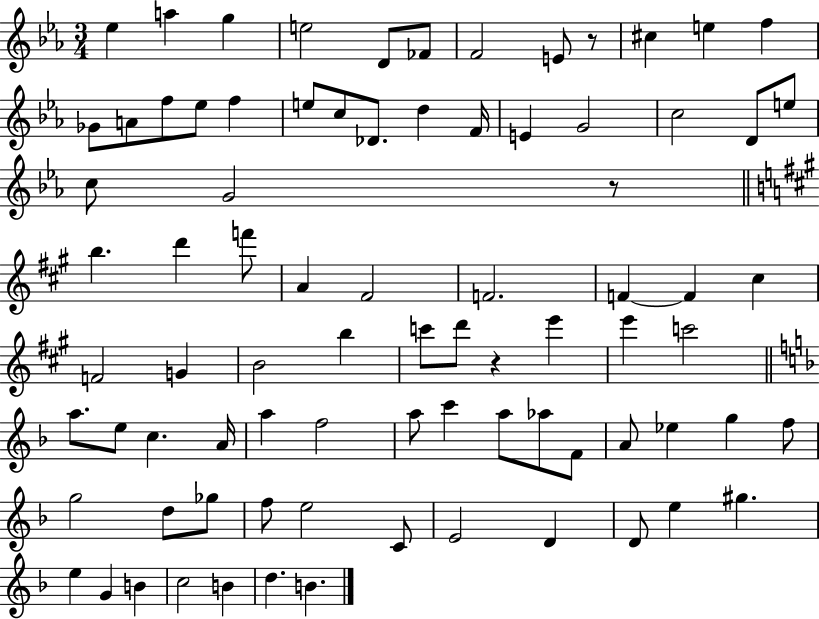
Eb5/q A5/q G5/q E5/h D4/e Fb4/e F4/h E4/e R/e C#5/q E5/q F5/q Gb4/e A4/e F5/e Eb5/e F5/q E5/e C5/e Db4/e. D5/q F4/s E4/q G4/h C5/h D4/e E5/e C5/e G4/h R/e B5/q. D6/q F6/e A4/q F#4/h F4/h. F4/q F4/q C#5/q F4/h G4/q B4/h B5/q C6/e D6/e R/q E6/q E6/q C6/h A5/e. E5/e C5/q. A4/s A5/q F5/h A5/e C6/q A5/e Ab5/e F4/e A4/e Eb5/q G5/q F5/e G5/h D5/e Gb5/e F5/e E5/h C4/e E4/h D4/q D4/e E5/q G#5/q. E5/q G4/q B4/q C5/h B4/q D5/q. B4/q.